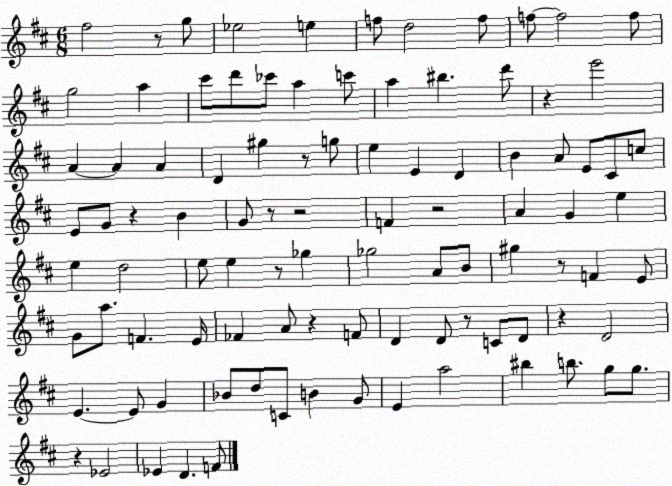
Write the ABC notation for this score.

X:1
T:
M:6/8
L:1/8
K:D
f4 z g | _e4 =e2 | =f d4 =f | =f- =f4 =f |
g4 a2 | c' d' _c' a2 =c' | a2 ^b3 d' | z2 e'4 |
A2- A2 A2 | D2 ^g2 z =g | e2 E2 D2 | B2 A E C =c |
E G z2 B2 | G z z4 | =F2 z4 | A2 G2 e2 |
e2 d4 | e e2 z _g2 | _g4 A B | ^g2 z =F2 E |
G a3/2 =F3 E/2 | _F2 A z2 =F | D2 D z =C D | z2 D4 |
E3- E G2 | _B d =C =B2 G | E2 a4 | ^b2 =b3/2 g g3/2 |
z2 _E4 | _E2 D3 =F |]